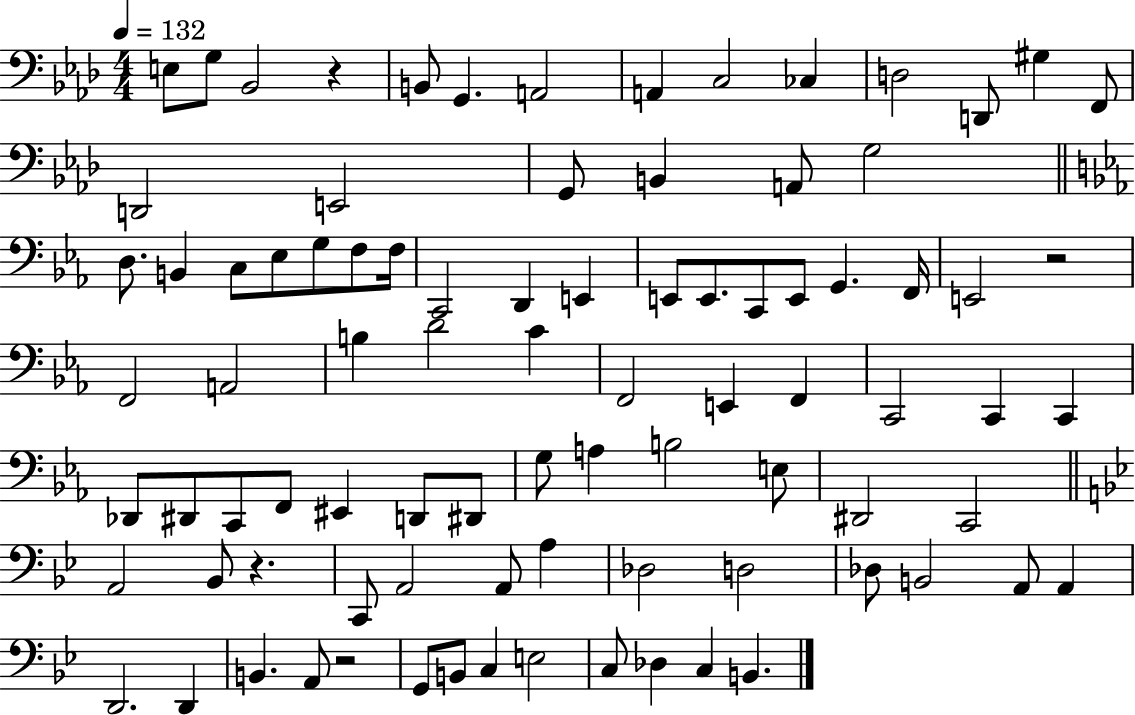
X:1
T:
M:4/4
L:1/8
Q:1/4=132
K:Ab clef=bass
=E, G, B,,4 z2 | =B,, G,,3 =A,,4 | =A,,2 C,4 _C,2 | =D,4 =D,, ^G,2 F,, |
=D,,4 =E,,4 | G,, =B,,2 =A,, G,4 ||
K:Eb clef=bass
D,3/2 =B,,2 C, E, G, F, F,/2 | C,,4 D,,2 =E,,2 | =E,, =E,,3/2 C,, =E,, G,,3 F,,/2 | =E,,4 z4 |
F,,4 =A,,4 | =B,2 D4 C2 | F,,4 =E,,2 F,,2 | C,,4 C,,2 C,,2 |
_D,, ^D,, C,, F,, ^E,,2 =D,, ^D,, | G, =A,2 =B,4 =E, | ^D,,4 C,,4 ||
K:Bb clef=bass
A,,4 B,, z3 | C,, A,,4 A,, A,2 | _D,4 =D,4 | _D, =B,,4 A,, A,,2 |
D,,6 D,,2 | =B,,3 A,, z4 | G,, =B,, C,2 =E,4 | C, _D,2 C,2 =B,,3 |]